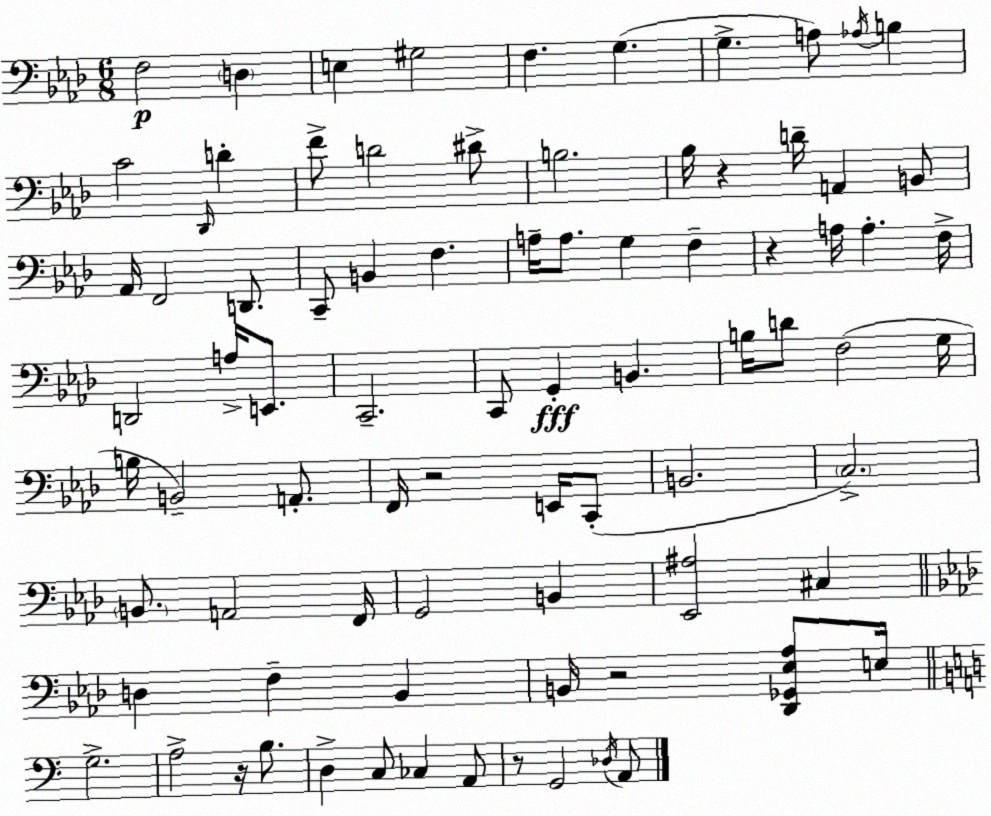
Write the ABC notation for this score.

X:1
T:
M:6/8
L:1/8
K:Fm clef=bass
!p!F,4 =D,2 | =E,2 ^G,4 | F,3 (G,3 | !accent!G,3 =A,) {/_A,/2} =B,2 |
C4 {D,,/2} .=D2 | !accent!F =D4 !accent!^D | =B,6 | B,/2 z2 !tenuto!=D/2 =A,,2 =B,, |
A,,/2 F,,4 =D,,3/2 | !tenuto!C,, =B,,2 F,3 | !tenuto!=A,/2 =A,3/2 G,2 !tenuto!F,2 | z2 =A,/2 .=A,3 !accent!F,/2 |
=D,,4 !accent!=A,/2 =E,,3/2 | !tenuto!C,,6 | C,, !fff!.G,,2 =B,,3 | =B,/2 =D (F,4 G,/2 |
=B,/2 !tenuto!=B,,4) .=A,,3/2 | F,,/2 z4 =E,,/2 (.C,, | =B,,6 | !accent!C,6) |
=B,,3/2 =A,,4 F,,/2 | G,,4 =B,,2 | [E,,^A,]4 ^C,2 ||
K:Ab clef=bass
=D,2 !tenuto!F,2 B,,2 | =B,,/2 z4 [D,,_G,,E,A,] =E,/2 ||
K:Am clef=bass
!accent!G,6 | !accent!A,4 z/2 B,3/2 | !accent!D,2 C, _C,2 A,, | z G,,4 {/_D,/2} A,, |]